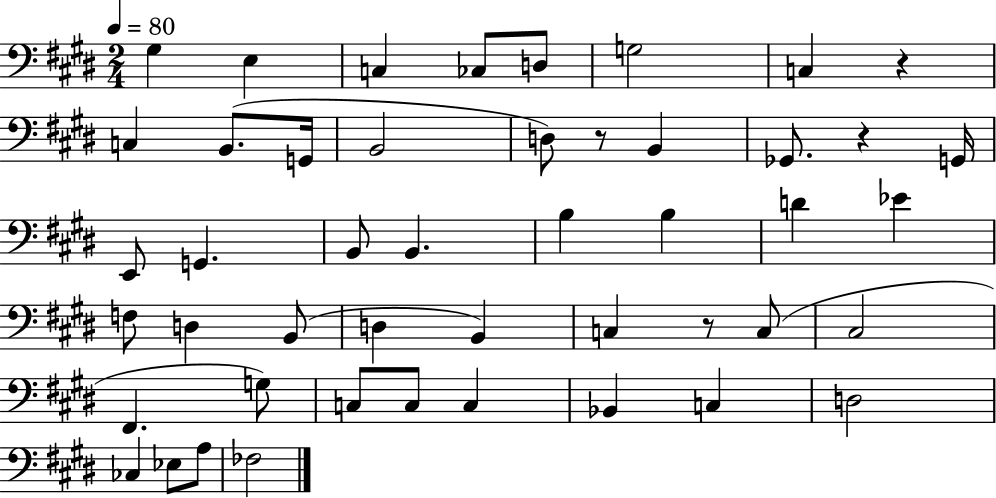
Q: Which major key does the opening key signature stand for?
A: E major